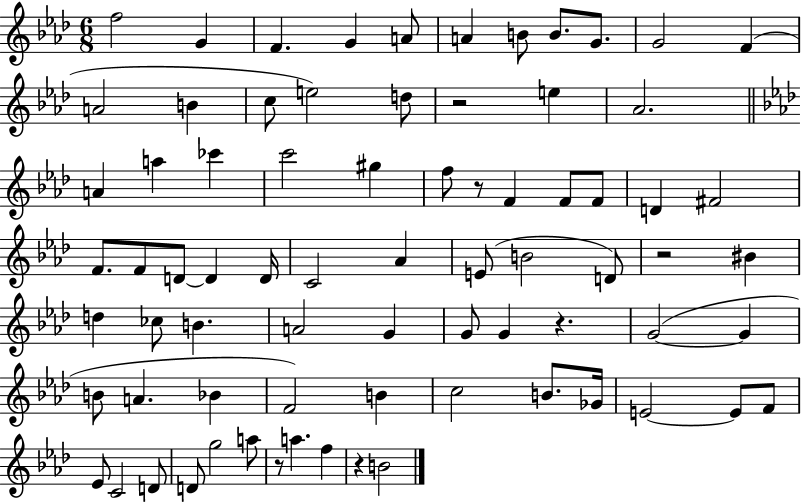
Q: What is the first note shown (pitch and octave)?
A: F5